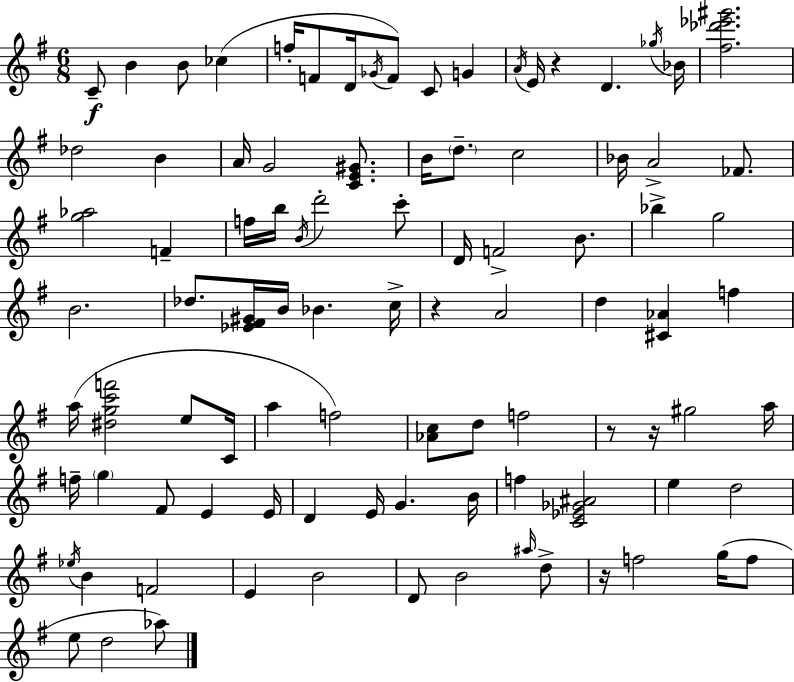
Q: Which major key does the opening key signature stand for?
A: G major